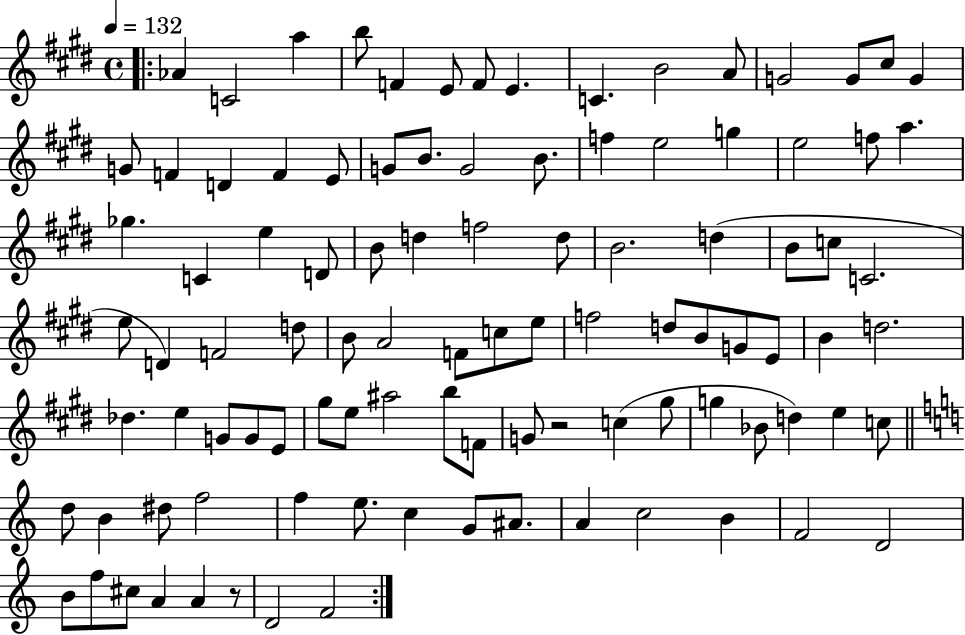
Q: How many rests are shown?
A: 2